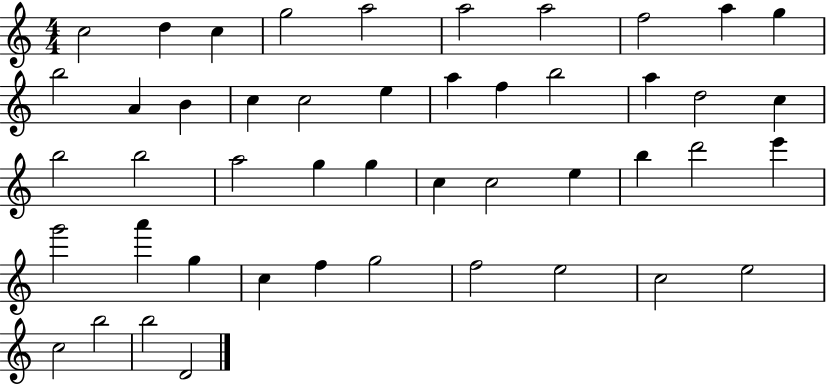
C5/h D5/q C5/q G5/h A5/h A5/h A5/h F5/h A5/q G5/q B5/h A4/q B4/q C5/q C5/h E5/q A5/q F5/q B5/h A5/q D5/h C5/q B5/h B5/h A5/h G5/q G5/q C5/q C5/h E5/q B5/q D6/h E6/q G6/h A6/q G5/q C5/q F5/q G5/h F5/h E5/h C5/h E5/h C5/h B5/h B5/h D4/h